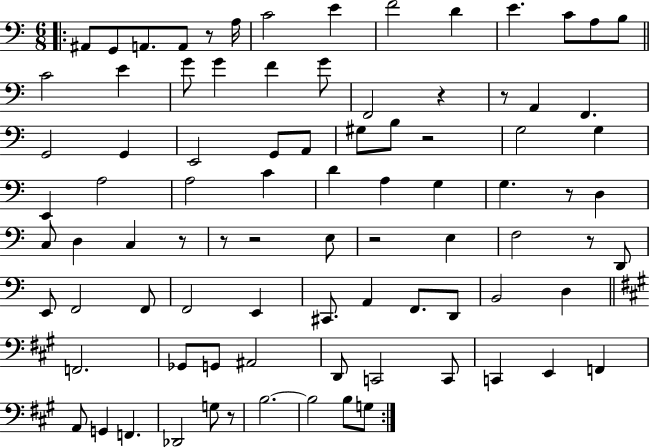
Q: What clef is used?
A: bass